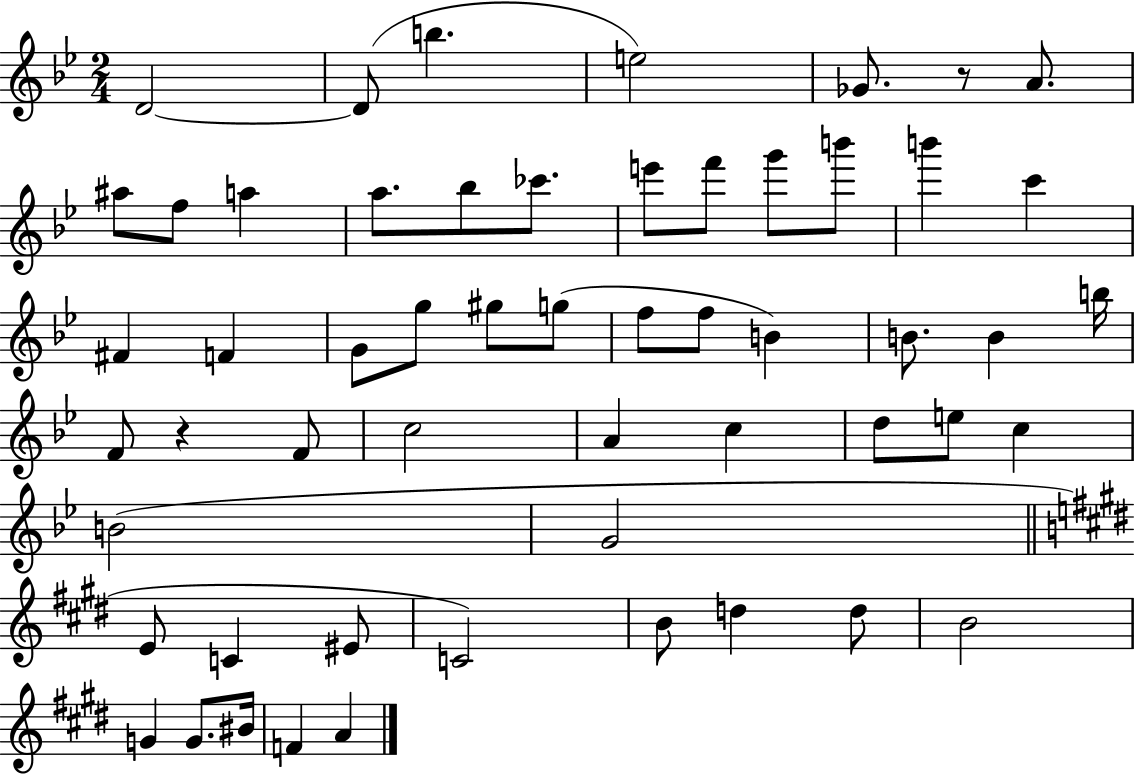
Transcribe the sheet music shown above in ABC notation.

X:1
T:
M:2/4
L:1/8
K:Bb
D4- | (D =b3 | =e4) | _G3/2 z A3/2 |
^a f =a2 | a3/2 b _c'3/2 | =e' f' g' =b' | =b'2 c'2 |
^F2 =F2 | G g ^g (=g | f f =B2) | =B3/2 =B2 =b/2 |
F z2 F | c4 | A2 c2 | d =e c2 |
(=B4 | G4 ||
K:E
E =C2 ^E | =C4) | B =d2 =d | B4 |
=G2 =G3/2 ^B/2 | =F2 A2 |]